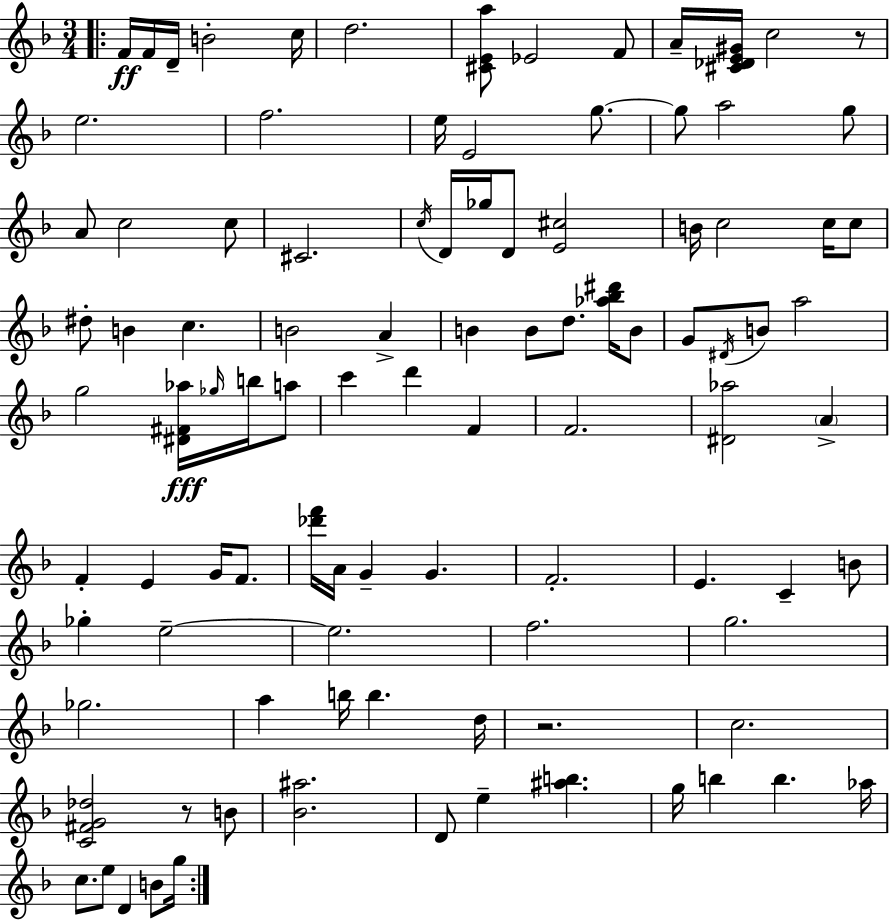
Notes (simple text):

F4/s F4/s D4/s B4/h C5/s D5/h. [C#4,E4,A5]/e Eb4/h F4/e A4/s [C#4,Db4,E4,G#4]/s C5/h R/e E5/h. F5/h. E5/s E4/h G5/e. G5/e A5/h G5/e A4/e C5/h C5/e C#4/h. {C5/s} D4/s Gb5/s D4/e [E4,C#5]/h B4/s C5/h C5/s C5/e D#5/e B4/q C5/q. B4/h A4/q B4/q B4/e D5/e. [Ab5,Bb5,D#6]/s B4/e G4/e {D#4/s} B4/e A5/h G5/h [D#4,F#4,Ab5]/s {Gb5/s} B5/s A5/e C6/q D6/q F4/q F4/h. [D#4,Ab5]/h A4/q F4/q E4/q G4/s F4/e. [Db6,F6]/s A4/s G4/q G4/q. F4/h. E4/q. C4/q B4/e Gb5/q E5/h E5/h. F5/h. G5/h. Gb5/h. A5/q B5/s B5/q. D5/s R/h. C5/h. [C4,F#4,G4,Db5]/h R/e B4/e [Bb4,A#5]/h. D4/e E5/q [A#5,B5]/q. G5/s B5/q B5/q. Ab5/s C5/e. E5/e D4/q B4/e G5/s